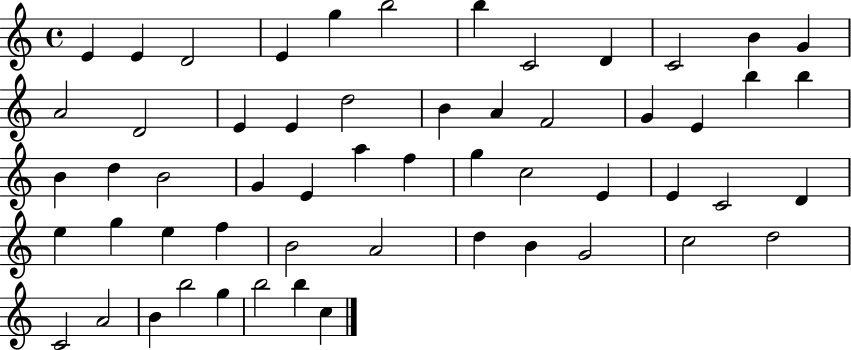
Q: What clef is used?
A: treble